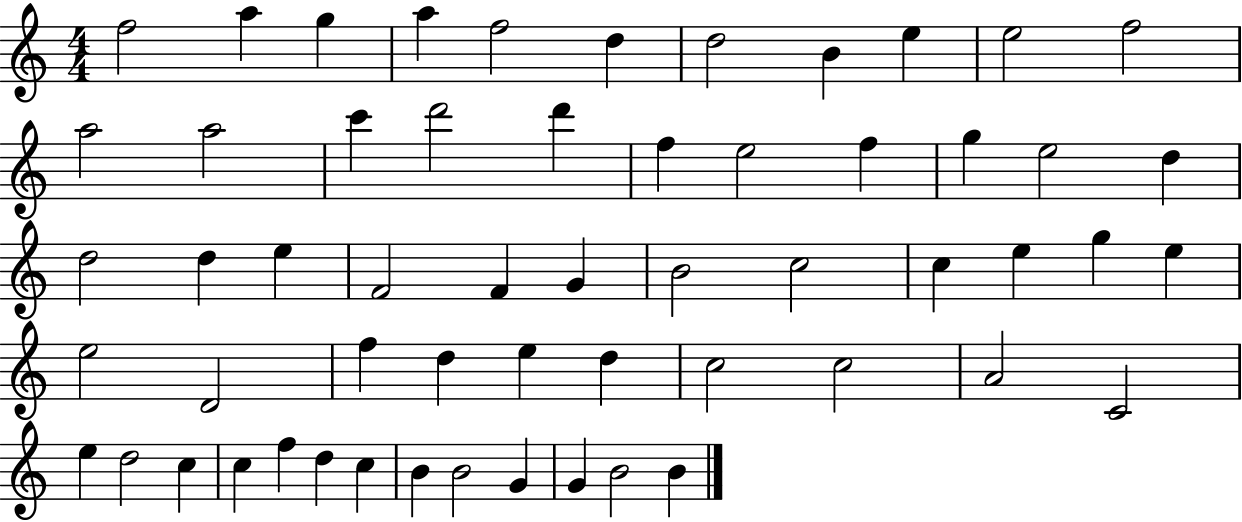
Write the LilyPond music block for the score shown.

{
  \clef treble
  \numericTimeSignature
  \time 4/4
  \key c \major
  f''2 a''4 g''4 | a''4 f''2 d''4 | d''2 b'4 e''4 | e''2 f''2 | \break a''2 a''2 | c'''4 d'''2 d'''4 | f''4 e''2 f''4 | g''4 e''2 d''4 | \break d''2 d''4 e''4 | f'2 f'4 g'4 | b'2 c''2 | c''4 e''4 g''4 e''4 | \break e''2 d'2 | f''4 d''4 e''4 d''4 | c''2 c''2 | a'2 c'2 | \break e''4 d''2 c''4 | c''4 f''4 d''4 c''4 | b'4 b'2 g'4 | g'4 b'2 b'4 | \break \bar "|."
}